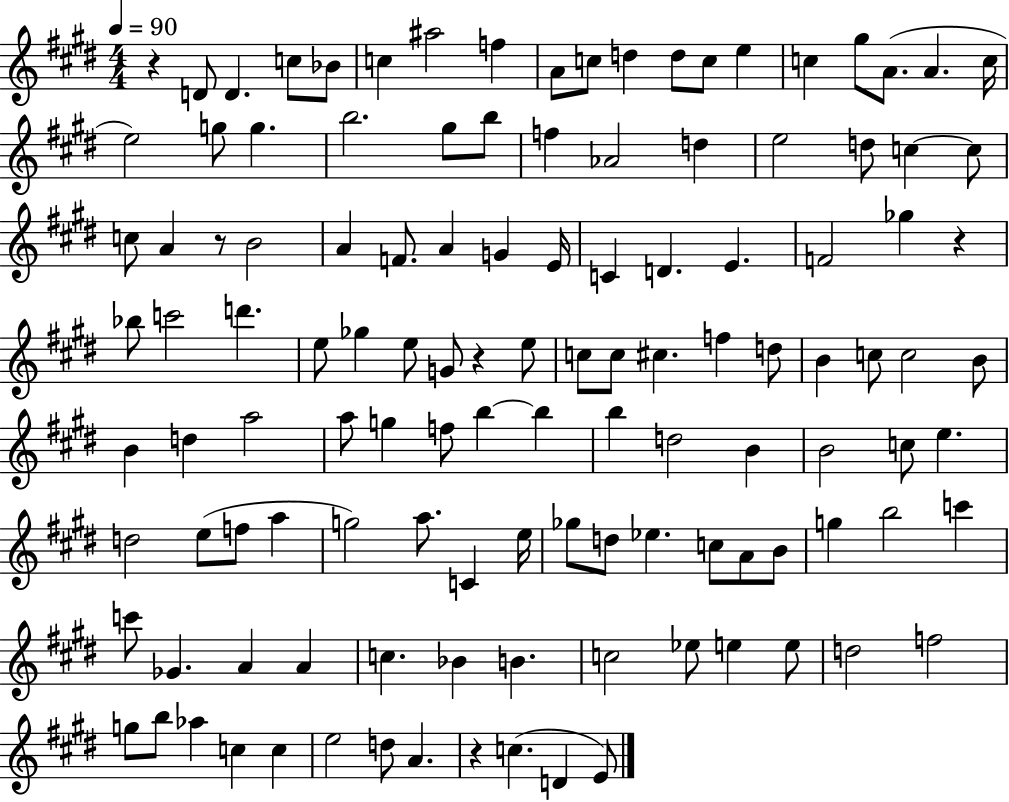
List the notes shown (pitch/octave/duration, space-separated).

R/q D4/e D4/q. C5/e Bb4/e C5/q A#5/h F5/q A4/e C5/e D5/q D5/e C5/e E5/q C5/q G#5/e A4/e. A4/q. C5/s E5/h G5/e G5/q. B5/h. G#5/e B5/e F5/q Ab4/h D5/q E5/h D5/e C5/q C5/e C5/e A4/q R/e B4/h A4/q F4/e. A4/q G4/q E4/s C4/q D4/q. E4/q. F4/h Gb5/q R/q Bb5/e C6/h D6/q. E5/e Gb5/q E5/e G4/e R/q E5/e C5/e C5/e C#5/q. F5/q D5/e B4/q C5/e C5/h B4/e B4/q D5/q A5/h A5/e G5/q F5/e B5/q B5/q B5/q D5/h B4/q B4/h C5/e E5/q. D5/h E5/e F5/e A5/q G5/h A5/e. C4/q E5/s Gb5/e D5/e Eb5/q. C5/e A4/e B4/e G5/q B5/h C6/q C6/e Gb4/q. A4/q A4/q C5/q. Bb4/q B4/q. C5/h Eb5/e E5/q E5/e D5/h F5/h G5/e B5/e Ab5/q C5/q C5/q E5/h D5/e A4/q. R/q C5/q. D4/q E4/e